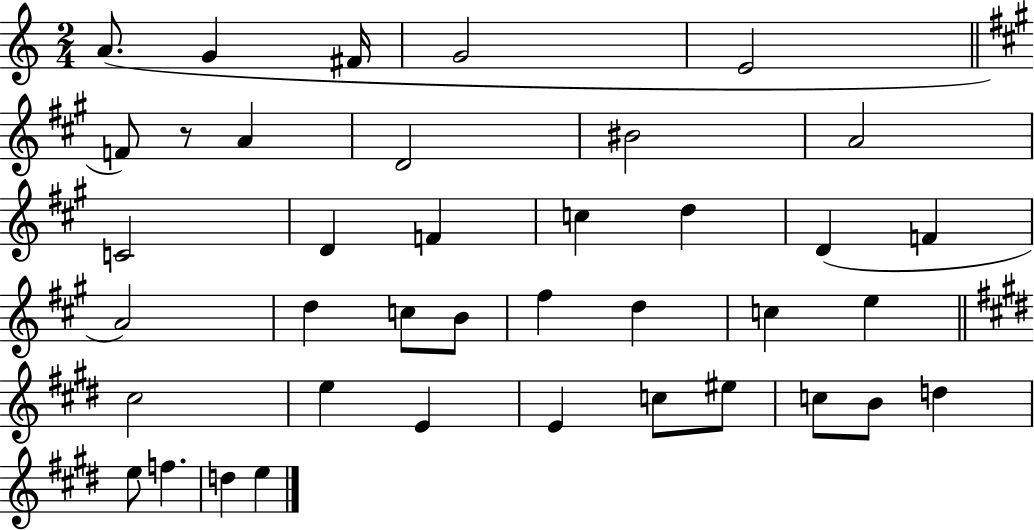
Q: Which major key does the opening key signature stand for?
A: C major